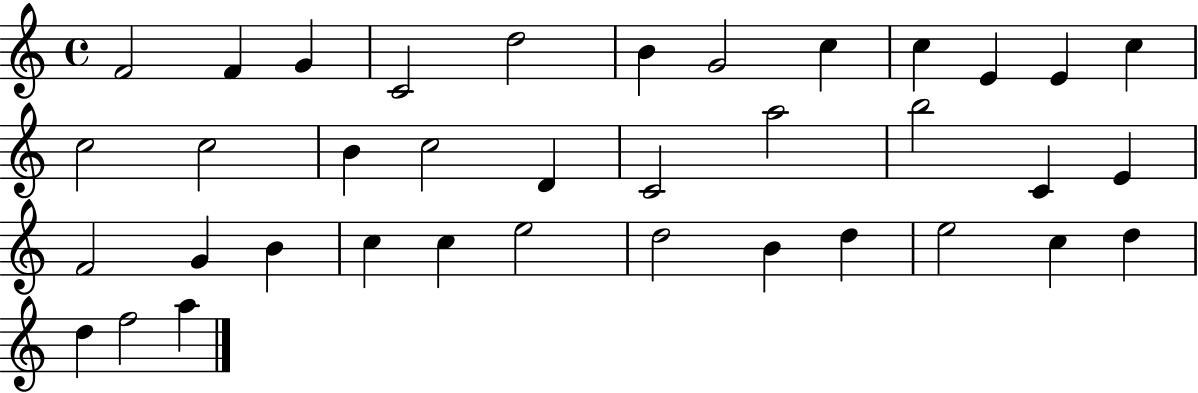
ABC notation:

X:1
T:
M:C
L:1/8
K:C
F4 F2 G2 | C4 d4 | B2 G4 c2 | c2 E2 E2 c2 |
c4 c4 | B2 c4 D2 | C4 a4 | b4 C2 E2 |
F4 G2 B2 | c2 c2 e4 | d4 B2 d2 | e4 c2 d2 |
d2 f4 a2 |]